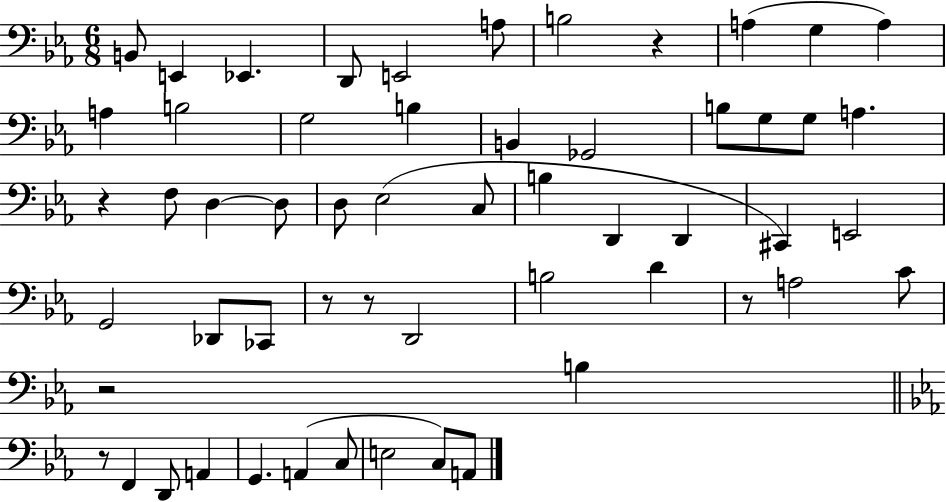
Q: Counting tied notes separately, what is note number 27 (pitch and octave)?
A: B3